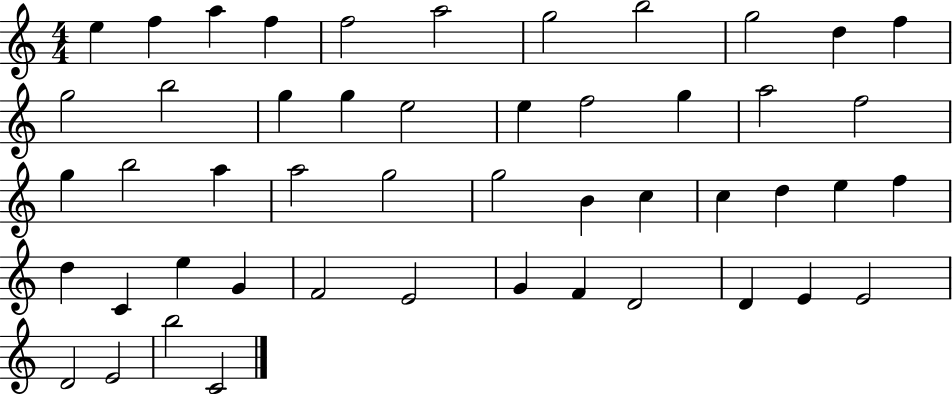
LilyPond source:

{
  \clef treble
  \numericTimeSignature
  \time 4/4
  \key c \major
  e''4 f''4 a''4 f''4 | f''2 a''2 | g''2 b''2 | g''2 d''4 f''4 | \break g''2 b''2 | g''4 g''4 e''2 | e''4 f''2 g''4 | a''2 f''2 | \break g''4 b''2 a''4 | a''2 g''2 | g''2 b'4 c''4 | c''4 d''4 e''4 f''4 | \break d''4 c'4 e''4 g'4 | f'2 e'2 | g'4 f'4 d'2 | d'4 e'4 e'2 | \break d'2 e'2 | b''2 c'2 | \bar "|."
}